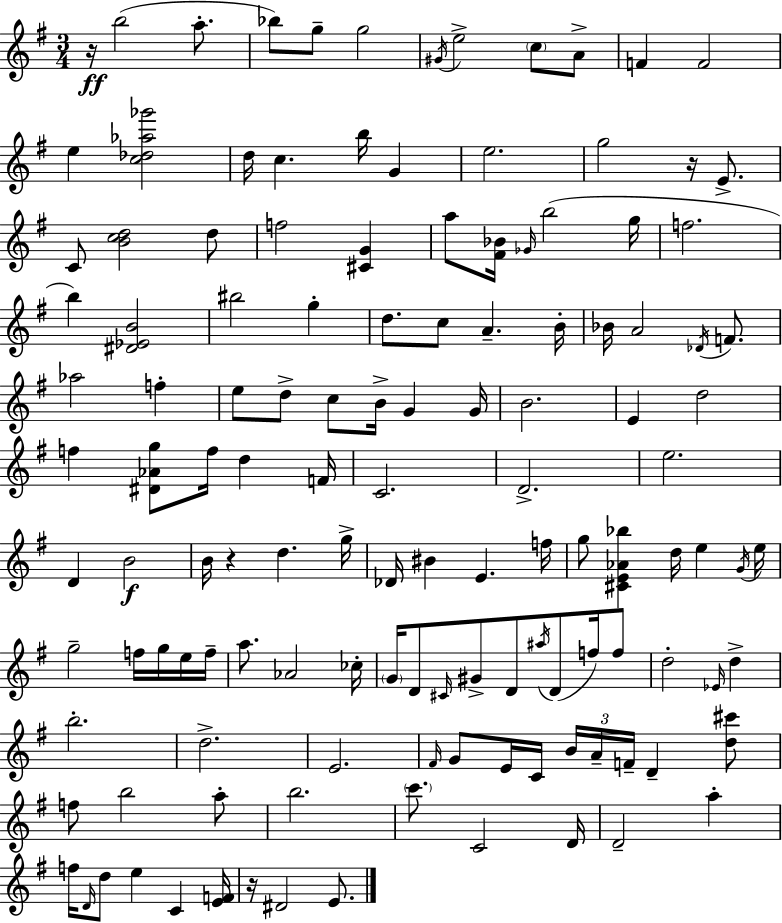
R/s B5/h A5/e. Bb5/e G5/e G5/h {G#4/s} E5/h C5/e A4/e F4/q F4/h E5/q [C5,Db5,Ab5,Gb6]/h D5/s C5/q. B5/s G4/q E5/h. G5/h R/s E4/e. C4/e [B4,C5,D5]/h D5/e F5/h [C#4,G4]/q A5/e [F#4,Bb4]/s {Gb4/s} B5/h G5/s F5/h. B5/q [D#4,Eb4,B4]/h B#5/h G5/q D5/e. C5/e A4/q. B4/s Bb4/s A4/h {Db4/s} F4/e. Ab5/h F5/q E5/e D5/e C5/e B4/s G4/q G4/s B4/h. E4/q D5/h F5/q [D#4,Ab4,G5]/e F5/s D5/q F4/s C4/h. D4/h. E5/h. D4/q B4/h B4/s R/q D5/q. G5/s Db4/s B#4/q E4/q. F5/s G5/e [C#4,E4,Ab4,Bb5]/q D5/s E5/q {G4/s} E5/s G5/h F5/s G5/s E5/s F5/s A5/e. Ab4/h Cb5/s G4/s D4/e {C#4/s} G#4/e D4/e {A#5/s} D4/e F5/s F5/e D5/h {Eb4/s} D5/q B5/h. D5/h. E4/h. {F#4/s} G4/e E4/s C4/s 3(B4/s A4/s F4/s) D4/q [D5,C#6]/e F5/e B5/h A5/e B5/h. C6/e. C4/h D4/s D4/h A5/q F5/s {D4/s} D5/e E5/q C4/q [E4,F4]/s R/s D#4/h E4/e.